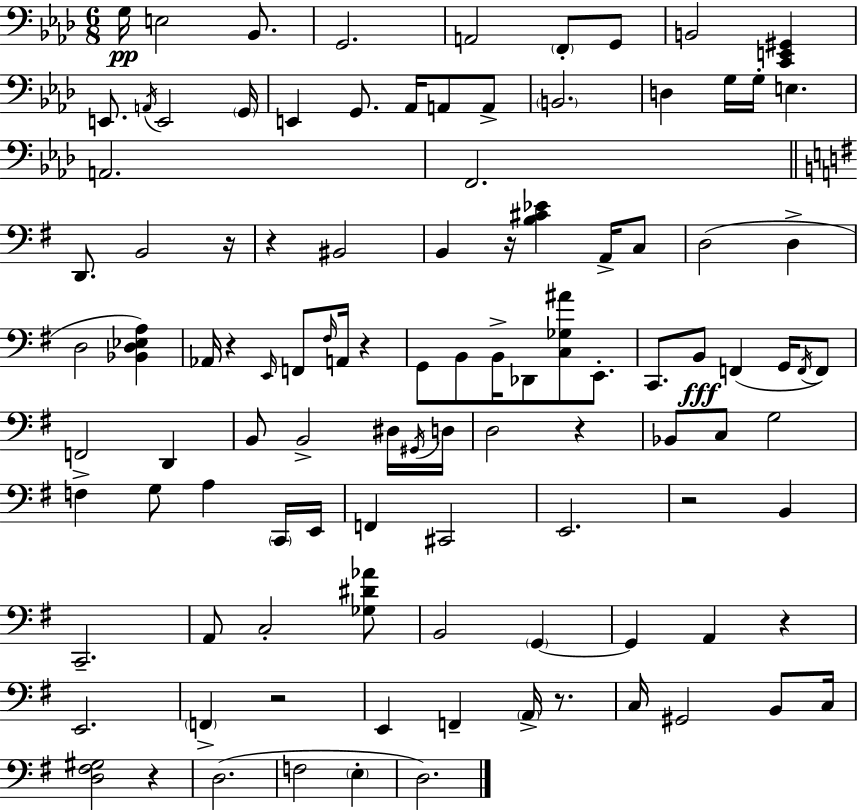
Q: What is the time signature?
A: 6/8